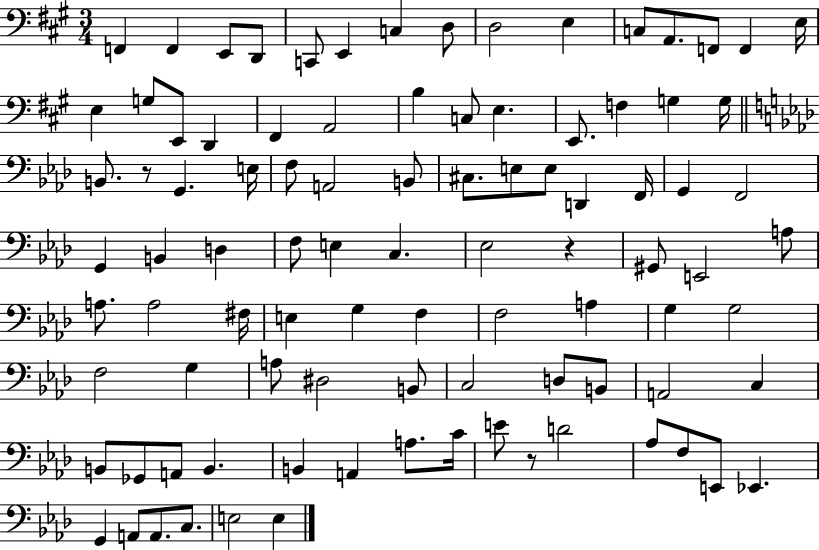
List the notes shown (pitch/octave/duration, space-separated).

F2/q F2/q E2/e D2/e C2/e E2/q C3/q D3/e D3/h E3/q C3/e A2/e. F2/e F2/q E3/s E3/q G3/e E2/e D2/q F#2/q A2/h B3/q C3/e E3/q. E2/e. F3/q G3/q G3/s B2/e. R/e G2/q. E3/s F3/e A2/h B2/e C#3/e. E3/e E3/e D2/q F2/s G2/q F2/h G2/q B2/q D3/q F3/e E3/q C3/q. Eb3/h R/q G#2/e E2/h A3/e A3/e. A3/h F#3/s E3/q G3/q F3/q F3/h A3/q G3/q G3/h F3/h G3/q A3/e D#3/h B2/e C3/h D3/e B2/e A2/h C3/q B2/e Gb2/e A2/e B2/q. B2/q A2/q A3/e. C4/s E4/e R/e D4/h Ab3/e F3/e E2/e Eb2/q. G2/q A2/e A2/e. C3/e. E3/h E3/q